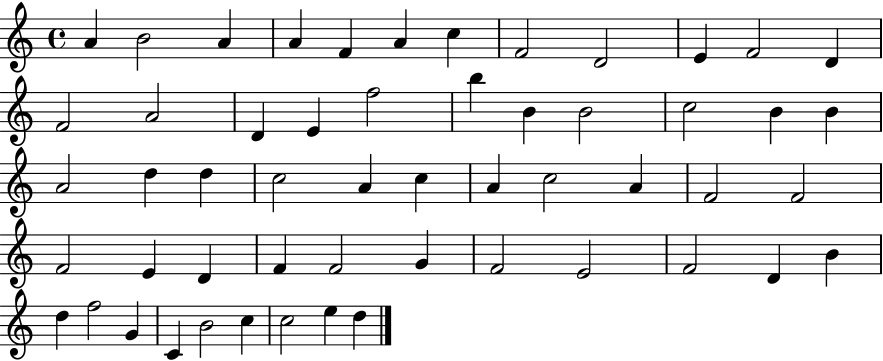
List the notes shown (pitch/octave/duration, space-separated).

A4/q B4/h A4/q A4/q F4/q A4/q C5/q F4/h D4/h E4/q F4/h D4/q F4/h A4/h D4/q E4/q F5/h B5/q B4/q B4/h C5/h B4/q B4/q A4/h D5/q D5/q C5/h A4/q C5/q A4/q C5/h A4/q F4/h F4/h F4/h E4/q D4/q F4/q F4/h G4/q F4/h E4/h F4/h D4/q B4/q D5/q F5/h G4/q C4/q B4/h C5/q C5/h E5/q D5/q